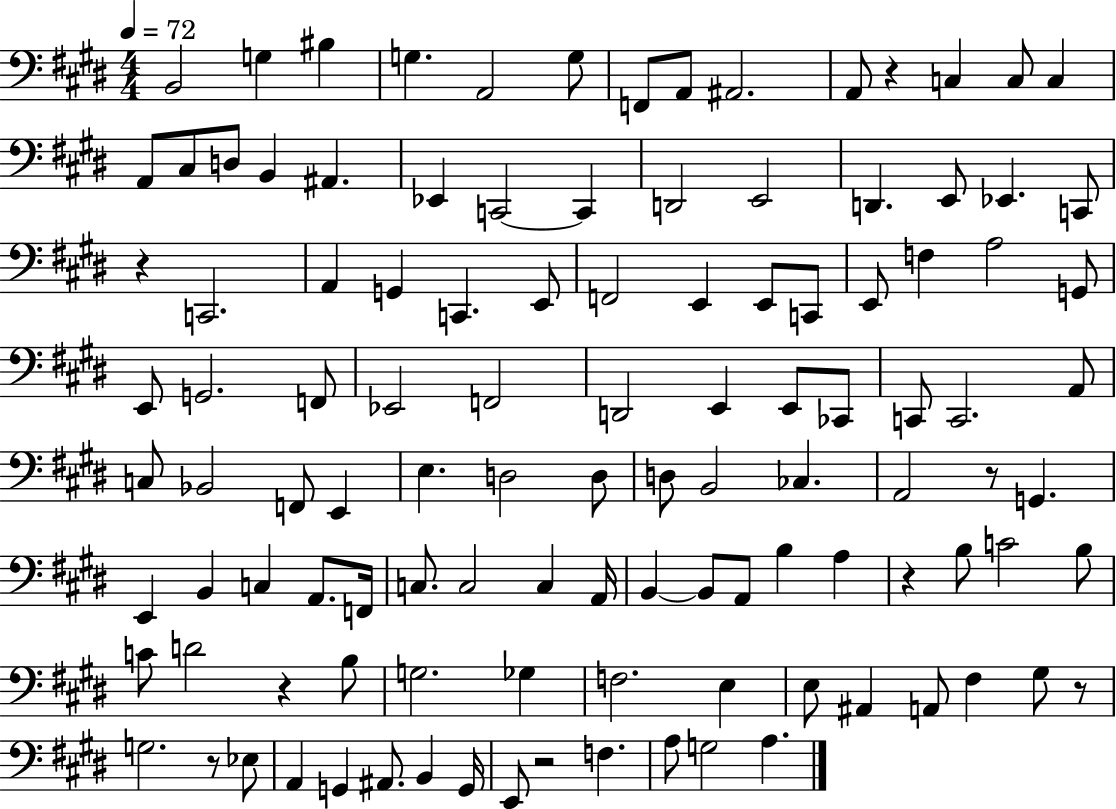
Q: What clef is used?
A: bass